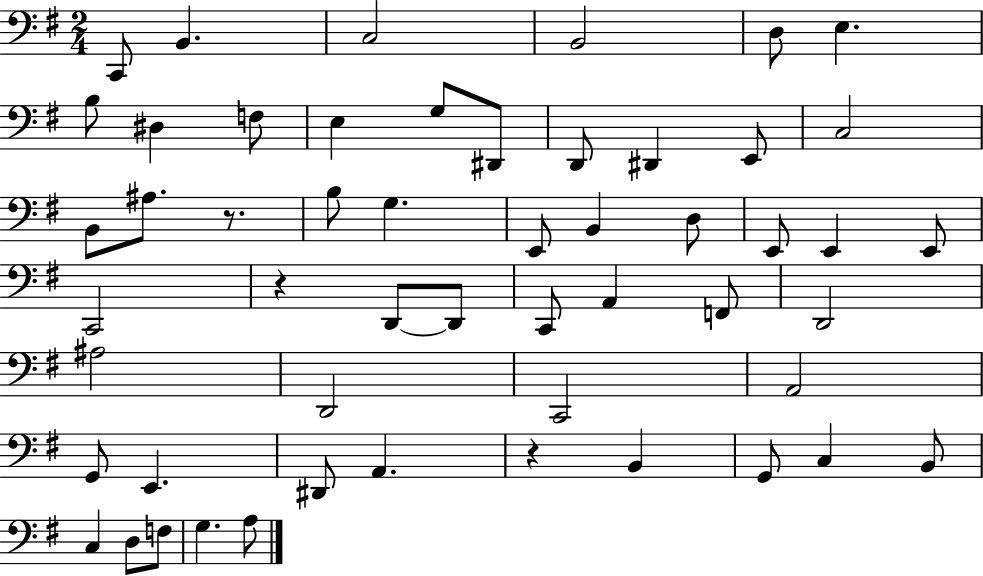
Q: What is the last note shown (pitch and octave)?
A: A3